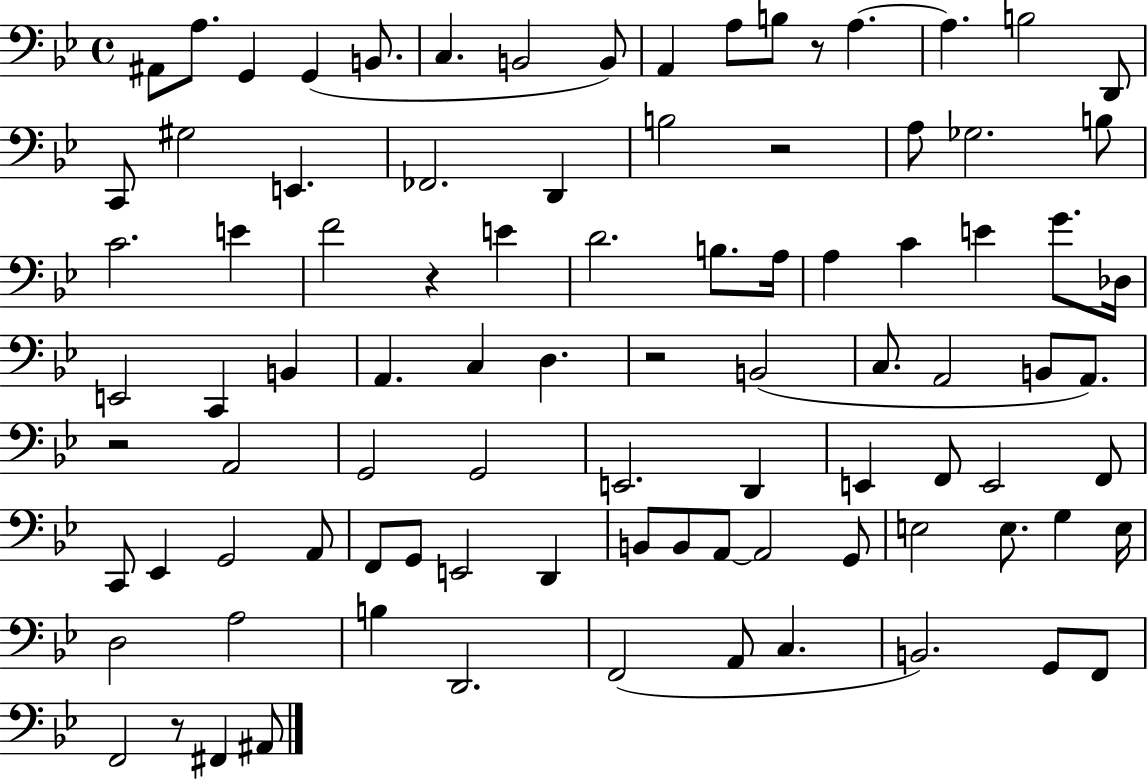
X:1
T:
M:C
L:1/8
K:Bb clef=bass
^A,, =A,3/2 G,,2 (G,,2 =B,,3/2 | C,3 =B,,4 =B,,) | A,,2 A, =B, z A,3- | A,3 =B,4 D,, |
C,, ^G,4 =E,,3 | _F,,6 D,,2 | =B,4 z4 | A, _G,6 =B, |
C6 =E2 | F4 z2 =E2 | D6 =B,3/2 A,/2 | A,2 C2 =E2 G3/2 _D,/2 |
=E,,4 C,,2 =B,,2 | A,,3 C,2 D,3 | z4 (=B,,4 | C,3/2 A,,4 =B,, A,,3/2) |
z4 A,,4 | G,,4 G,,4 | =E,,6 D,,2 | =E,,2 F,, =E,,4 F,, |
C,, E,,2 G,,4 A,, | F,, G,, =E,,4 D,,2 | =B,, =B,, A,,- A,,4 G,, | =E,4 =E,3/2 G,2 =E,/2 |
D,4 A,4 | =B,2 D,,6 | (F,,4 A,, C,3 | =B,,6) G,, F,, |
F,,4 z ^F,,2 ^A,, |]